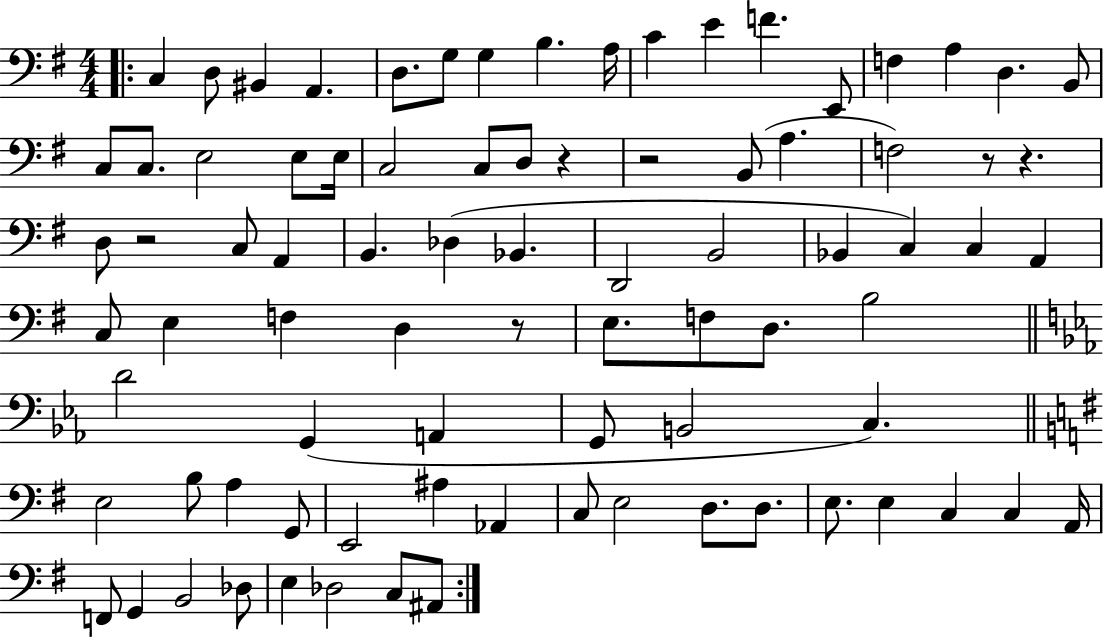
X:1
T:
M:4/4
L:1/8
K:G clef=bass
|: C,2 D, ^B,,2 A,,3 | D,3/2 G, G,2 B,3 A,/2 | C2 E2 =F3 E,, | =F,2 A,2 D,3 B,, |
C, C,3/2 E,4 E, E,/2 | C,4 C, D, z2 | z4 (B,, A,3 | =F,4) z z3 |
D, z4 C, A,,2 | B,,3 (_D,2 _B,,3 | D,,4 B,,4 | _B,,2 C,2) C,2 A,,2 |
C, E,2 =F,2 D,2 z | E,3/2 =F, D,3/2 B,4 ||
K:Cm clef=bass
D4 (G,,2 =A,,2 | G,, =B,,4 C,3) ||
K:G clef=bass
E,4 B, A,2 G,, | E,,4 ^A,2 _A,,2 | C, E,4 D,3/2 D,3/2 | E,3/2 E,2 C,2 C,2 A,,/2 |
=F,, G,,2 B,,4 _D, | E,2 _D,4 C, ^A,, :|